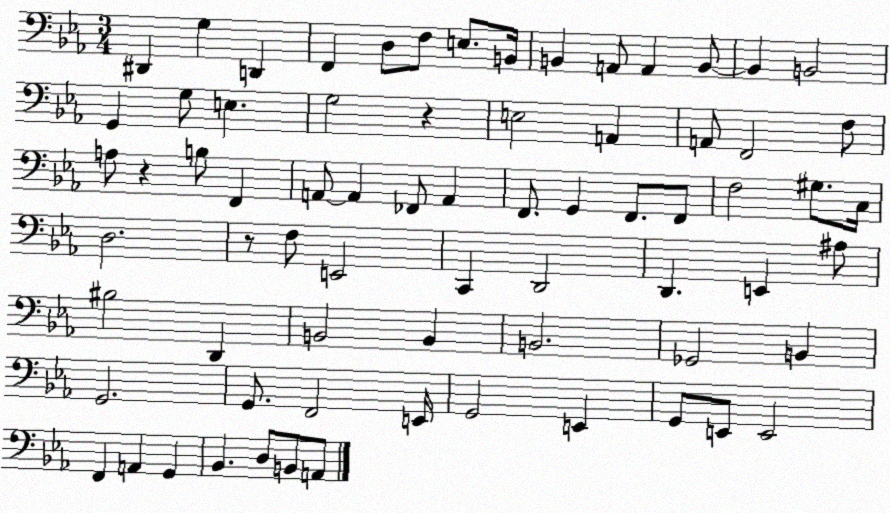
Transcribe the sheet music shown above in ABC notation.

X:1
T:
M:3/4
L:1/8
K:Eb clef=bass
^D,,2 G,2 =D,,2 | F,,2 D, F, =E,3/2 =B,,/2 | =B,,2 =A,, =A,,2 =B,,- | =B,,2 =B,,4 |
G,,2 G, =E,3 | G,4 z2 | =E,4 =A,,2 | =A,, F,,4 F, |
=A, z2 =B, F,,2 | =A,,- =A,,2 _F,, =A,,2 | F,,3/2 G,,2 F,,3/2 F,, | F,4 ^G,3/2 C,/2 |
D,6 | z F, =E,,4 | C,,2 D,,4 | D,,3 =E,,2 ^A, |
^B,4 D,,2 | =B,,4 =B,,2 | =B,,6 | _G,,4 =B,,2 |
G,,6 | G,,3/2 F,,4 =E,,/2 | G,,4 =E,,2 | G,, =E,, =E,,4 |
F,,2 =A,,2 G,,2 | B,,3 D, =B,, =A,, |]